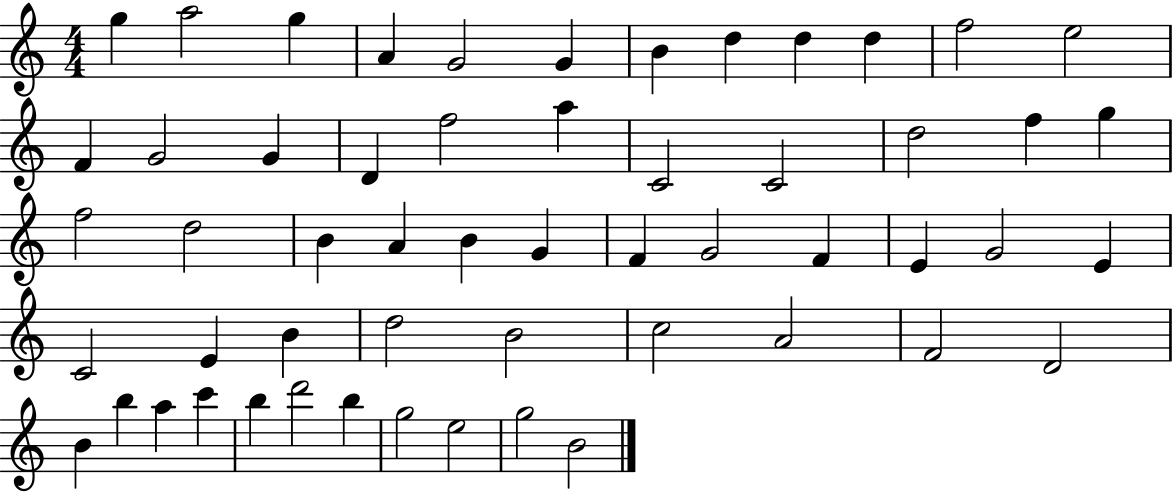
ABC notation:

X:1
T:
M:4/4
L:1/8
K:C
g2 a4 g2 | A2 G4 G2 | B2 d2 d2 d2 | f4 e4 |
F2 G4 G2 | D2 f4 a2 | C4 C4 | d4 f2 g2 |
f4 d4 | B2 A2 B2 G2 | F2 G4 F2 | E2 G4 E2 |
C4 E2 B2 | d4 B4 | c4 A4 | F4 D4 |
B2 b2 a2 c'2 | b2 d'4 b2 | g4 e4 | g4 B4 |]